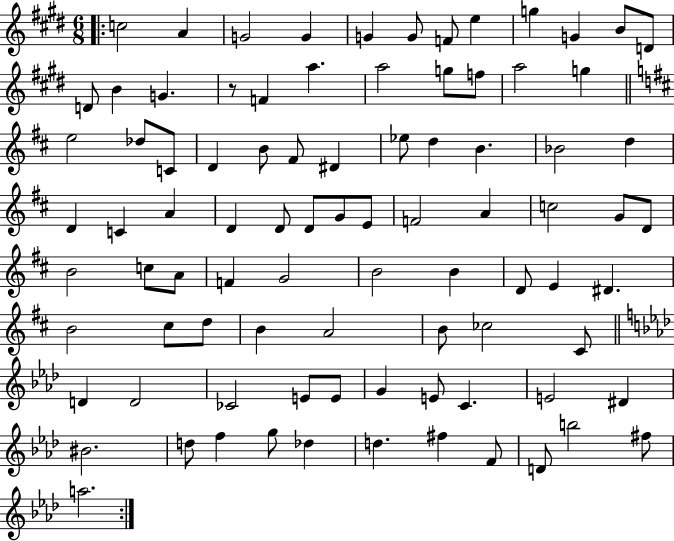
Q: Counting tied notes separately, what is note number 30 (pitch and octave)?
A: Eb5